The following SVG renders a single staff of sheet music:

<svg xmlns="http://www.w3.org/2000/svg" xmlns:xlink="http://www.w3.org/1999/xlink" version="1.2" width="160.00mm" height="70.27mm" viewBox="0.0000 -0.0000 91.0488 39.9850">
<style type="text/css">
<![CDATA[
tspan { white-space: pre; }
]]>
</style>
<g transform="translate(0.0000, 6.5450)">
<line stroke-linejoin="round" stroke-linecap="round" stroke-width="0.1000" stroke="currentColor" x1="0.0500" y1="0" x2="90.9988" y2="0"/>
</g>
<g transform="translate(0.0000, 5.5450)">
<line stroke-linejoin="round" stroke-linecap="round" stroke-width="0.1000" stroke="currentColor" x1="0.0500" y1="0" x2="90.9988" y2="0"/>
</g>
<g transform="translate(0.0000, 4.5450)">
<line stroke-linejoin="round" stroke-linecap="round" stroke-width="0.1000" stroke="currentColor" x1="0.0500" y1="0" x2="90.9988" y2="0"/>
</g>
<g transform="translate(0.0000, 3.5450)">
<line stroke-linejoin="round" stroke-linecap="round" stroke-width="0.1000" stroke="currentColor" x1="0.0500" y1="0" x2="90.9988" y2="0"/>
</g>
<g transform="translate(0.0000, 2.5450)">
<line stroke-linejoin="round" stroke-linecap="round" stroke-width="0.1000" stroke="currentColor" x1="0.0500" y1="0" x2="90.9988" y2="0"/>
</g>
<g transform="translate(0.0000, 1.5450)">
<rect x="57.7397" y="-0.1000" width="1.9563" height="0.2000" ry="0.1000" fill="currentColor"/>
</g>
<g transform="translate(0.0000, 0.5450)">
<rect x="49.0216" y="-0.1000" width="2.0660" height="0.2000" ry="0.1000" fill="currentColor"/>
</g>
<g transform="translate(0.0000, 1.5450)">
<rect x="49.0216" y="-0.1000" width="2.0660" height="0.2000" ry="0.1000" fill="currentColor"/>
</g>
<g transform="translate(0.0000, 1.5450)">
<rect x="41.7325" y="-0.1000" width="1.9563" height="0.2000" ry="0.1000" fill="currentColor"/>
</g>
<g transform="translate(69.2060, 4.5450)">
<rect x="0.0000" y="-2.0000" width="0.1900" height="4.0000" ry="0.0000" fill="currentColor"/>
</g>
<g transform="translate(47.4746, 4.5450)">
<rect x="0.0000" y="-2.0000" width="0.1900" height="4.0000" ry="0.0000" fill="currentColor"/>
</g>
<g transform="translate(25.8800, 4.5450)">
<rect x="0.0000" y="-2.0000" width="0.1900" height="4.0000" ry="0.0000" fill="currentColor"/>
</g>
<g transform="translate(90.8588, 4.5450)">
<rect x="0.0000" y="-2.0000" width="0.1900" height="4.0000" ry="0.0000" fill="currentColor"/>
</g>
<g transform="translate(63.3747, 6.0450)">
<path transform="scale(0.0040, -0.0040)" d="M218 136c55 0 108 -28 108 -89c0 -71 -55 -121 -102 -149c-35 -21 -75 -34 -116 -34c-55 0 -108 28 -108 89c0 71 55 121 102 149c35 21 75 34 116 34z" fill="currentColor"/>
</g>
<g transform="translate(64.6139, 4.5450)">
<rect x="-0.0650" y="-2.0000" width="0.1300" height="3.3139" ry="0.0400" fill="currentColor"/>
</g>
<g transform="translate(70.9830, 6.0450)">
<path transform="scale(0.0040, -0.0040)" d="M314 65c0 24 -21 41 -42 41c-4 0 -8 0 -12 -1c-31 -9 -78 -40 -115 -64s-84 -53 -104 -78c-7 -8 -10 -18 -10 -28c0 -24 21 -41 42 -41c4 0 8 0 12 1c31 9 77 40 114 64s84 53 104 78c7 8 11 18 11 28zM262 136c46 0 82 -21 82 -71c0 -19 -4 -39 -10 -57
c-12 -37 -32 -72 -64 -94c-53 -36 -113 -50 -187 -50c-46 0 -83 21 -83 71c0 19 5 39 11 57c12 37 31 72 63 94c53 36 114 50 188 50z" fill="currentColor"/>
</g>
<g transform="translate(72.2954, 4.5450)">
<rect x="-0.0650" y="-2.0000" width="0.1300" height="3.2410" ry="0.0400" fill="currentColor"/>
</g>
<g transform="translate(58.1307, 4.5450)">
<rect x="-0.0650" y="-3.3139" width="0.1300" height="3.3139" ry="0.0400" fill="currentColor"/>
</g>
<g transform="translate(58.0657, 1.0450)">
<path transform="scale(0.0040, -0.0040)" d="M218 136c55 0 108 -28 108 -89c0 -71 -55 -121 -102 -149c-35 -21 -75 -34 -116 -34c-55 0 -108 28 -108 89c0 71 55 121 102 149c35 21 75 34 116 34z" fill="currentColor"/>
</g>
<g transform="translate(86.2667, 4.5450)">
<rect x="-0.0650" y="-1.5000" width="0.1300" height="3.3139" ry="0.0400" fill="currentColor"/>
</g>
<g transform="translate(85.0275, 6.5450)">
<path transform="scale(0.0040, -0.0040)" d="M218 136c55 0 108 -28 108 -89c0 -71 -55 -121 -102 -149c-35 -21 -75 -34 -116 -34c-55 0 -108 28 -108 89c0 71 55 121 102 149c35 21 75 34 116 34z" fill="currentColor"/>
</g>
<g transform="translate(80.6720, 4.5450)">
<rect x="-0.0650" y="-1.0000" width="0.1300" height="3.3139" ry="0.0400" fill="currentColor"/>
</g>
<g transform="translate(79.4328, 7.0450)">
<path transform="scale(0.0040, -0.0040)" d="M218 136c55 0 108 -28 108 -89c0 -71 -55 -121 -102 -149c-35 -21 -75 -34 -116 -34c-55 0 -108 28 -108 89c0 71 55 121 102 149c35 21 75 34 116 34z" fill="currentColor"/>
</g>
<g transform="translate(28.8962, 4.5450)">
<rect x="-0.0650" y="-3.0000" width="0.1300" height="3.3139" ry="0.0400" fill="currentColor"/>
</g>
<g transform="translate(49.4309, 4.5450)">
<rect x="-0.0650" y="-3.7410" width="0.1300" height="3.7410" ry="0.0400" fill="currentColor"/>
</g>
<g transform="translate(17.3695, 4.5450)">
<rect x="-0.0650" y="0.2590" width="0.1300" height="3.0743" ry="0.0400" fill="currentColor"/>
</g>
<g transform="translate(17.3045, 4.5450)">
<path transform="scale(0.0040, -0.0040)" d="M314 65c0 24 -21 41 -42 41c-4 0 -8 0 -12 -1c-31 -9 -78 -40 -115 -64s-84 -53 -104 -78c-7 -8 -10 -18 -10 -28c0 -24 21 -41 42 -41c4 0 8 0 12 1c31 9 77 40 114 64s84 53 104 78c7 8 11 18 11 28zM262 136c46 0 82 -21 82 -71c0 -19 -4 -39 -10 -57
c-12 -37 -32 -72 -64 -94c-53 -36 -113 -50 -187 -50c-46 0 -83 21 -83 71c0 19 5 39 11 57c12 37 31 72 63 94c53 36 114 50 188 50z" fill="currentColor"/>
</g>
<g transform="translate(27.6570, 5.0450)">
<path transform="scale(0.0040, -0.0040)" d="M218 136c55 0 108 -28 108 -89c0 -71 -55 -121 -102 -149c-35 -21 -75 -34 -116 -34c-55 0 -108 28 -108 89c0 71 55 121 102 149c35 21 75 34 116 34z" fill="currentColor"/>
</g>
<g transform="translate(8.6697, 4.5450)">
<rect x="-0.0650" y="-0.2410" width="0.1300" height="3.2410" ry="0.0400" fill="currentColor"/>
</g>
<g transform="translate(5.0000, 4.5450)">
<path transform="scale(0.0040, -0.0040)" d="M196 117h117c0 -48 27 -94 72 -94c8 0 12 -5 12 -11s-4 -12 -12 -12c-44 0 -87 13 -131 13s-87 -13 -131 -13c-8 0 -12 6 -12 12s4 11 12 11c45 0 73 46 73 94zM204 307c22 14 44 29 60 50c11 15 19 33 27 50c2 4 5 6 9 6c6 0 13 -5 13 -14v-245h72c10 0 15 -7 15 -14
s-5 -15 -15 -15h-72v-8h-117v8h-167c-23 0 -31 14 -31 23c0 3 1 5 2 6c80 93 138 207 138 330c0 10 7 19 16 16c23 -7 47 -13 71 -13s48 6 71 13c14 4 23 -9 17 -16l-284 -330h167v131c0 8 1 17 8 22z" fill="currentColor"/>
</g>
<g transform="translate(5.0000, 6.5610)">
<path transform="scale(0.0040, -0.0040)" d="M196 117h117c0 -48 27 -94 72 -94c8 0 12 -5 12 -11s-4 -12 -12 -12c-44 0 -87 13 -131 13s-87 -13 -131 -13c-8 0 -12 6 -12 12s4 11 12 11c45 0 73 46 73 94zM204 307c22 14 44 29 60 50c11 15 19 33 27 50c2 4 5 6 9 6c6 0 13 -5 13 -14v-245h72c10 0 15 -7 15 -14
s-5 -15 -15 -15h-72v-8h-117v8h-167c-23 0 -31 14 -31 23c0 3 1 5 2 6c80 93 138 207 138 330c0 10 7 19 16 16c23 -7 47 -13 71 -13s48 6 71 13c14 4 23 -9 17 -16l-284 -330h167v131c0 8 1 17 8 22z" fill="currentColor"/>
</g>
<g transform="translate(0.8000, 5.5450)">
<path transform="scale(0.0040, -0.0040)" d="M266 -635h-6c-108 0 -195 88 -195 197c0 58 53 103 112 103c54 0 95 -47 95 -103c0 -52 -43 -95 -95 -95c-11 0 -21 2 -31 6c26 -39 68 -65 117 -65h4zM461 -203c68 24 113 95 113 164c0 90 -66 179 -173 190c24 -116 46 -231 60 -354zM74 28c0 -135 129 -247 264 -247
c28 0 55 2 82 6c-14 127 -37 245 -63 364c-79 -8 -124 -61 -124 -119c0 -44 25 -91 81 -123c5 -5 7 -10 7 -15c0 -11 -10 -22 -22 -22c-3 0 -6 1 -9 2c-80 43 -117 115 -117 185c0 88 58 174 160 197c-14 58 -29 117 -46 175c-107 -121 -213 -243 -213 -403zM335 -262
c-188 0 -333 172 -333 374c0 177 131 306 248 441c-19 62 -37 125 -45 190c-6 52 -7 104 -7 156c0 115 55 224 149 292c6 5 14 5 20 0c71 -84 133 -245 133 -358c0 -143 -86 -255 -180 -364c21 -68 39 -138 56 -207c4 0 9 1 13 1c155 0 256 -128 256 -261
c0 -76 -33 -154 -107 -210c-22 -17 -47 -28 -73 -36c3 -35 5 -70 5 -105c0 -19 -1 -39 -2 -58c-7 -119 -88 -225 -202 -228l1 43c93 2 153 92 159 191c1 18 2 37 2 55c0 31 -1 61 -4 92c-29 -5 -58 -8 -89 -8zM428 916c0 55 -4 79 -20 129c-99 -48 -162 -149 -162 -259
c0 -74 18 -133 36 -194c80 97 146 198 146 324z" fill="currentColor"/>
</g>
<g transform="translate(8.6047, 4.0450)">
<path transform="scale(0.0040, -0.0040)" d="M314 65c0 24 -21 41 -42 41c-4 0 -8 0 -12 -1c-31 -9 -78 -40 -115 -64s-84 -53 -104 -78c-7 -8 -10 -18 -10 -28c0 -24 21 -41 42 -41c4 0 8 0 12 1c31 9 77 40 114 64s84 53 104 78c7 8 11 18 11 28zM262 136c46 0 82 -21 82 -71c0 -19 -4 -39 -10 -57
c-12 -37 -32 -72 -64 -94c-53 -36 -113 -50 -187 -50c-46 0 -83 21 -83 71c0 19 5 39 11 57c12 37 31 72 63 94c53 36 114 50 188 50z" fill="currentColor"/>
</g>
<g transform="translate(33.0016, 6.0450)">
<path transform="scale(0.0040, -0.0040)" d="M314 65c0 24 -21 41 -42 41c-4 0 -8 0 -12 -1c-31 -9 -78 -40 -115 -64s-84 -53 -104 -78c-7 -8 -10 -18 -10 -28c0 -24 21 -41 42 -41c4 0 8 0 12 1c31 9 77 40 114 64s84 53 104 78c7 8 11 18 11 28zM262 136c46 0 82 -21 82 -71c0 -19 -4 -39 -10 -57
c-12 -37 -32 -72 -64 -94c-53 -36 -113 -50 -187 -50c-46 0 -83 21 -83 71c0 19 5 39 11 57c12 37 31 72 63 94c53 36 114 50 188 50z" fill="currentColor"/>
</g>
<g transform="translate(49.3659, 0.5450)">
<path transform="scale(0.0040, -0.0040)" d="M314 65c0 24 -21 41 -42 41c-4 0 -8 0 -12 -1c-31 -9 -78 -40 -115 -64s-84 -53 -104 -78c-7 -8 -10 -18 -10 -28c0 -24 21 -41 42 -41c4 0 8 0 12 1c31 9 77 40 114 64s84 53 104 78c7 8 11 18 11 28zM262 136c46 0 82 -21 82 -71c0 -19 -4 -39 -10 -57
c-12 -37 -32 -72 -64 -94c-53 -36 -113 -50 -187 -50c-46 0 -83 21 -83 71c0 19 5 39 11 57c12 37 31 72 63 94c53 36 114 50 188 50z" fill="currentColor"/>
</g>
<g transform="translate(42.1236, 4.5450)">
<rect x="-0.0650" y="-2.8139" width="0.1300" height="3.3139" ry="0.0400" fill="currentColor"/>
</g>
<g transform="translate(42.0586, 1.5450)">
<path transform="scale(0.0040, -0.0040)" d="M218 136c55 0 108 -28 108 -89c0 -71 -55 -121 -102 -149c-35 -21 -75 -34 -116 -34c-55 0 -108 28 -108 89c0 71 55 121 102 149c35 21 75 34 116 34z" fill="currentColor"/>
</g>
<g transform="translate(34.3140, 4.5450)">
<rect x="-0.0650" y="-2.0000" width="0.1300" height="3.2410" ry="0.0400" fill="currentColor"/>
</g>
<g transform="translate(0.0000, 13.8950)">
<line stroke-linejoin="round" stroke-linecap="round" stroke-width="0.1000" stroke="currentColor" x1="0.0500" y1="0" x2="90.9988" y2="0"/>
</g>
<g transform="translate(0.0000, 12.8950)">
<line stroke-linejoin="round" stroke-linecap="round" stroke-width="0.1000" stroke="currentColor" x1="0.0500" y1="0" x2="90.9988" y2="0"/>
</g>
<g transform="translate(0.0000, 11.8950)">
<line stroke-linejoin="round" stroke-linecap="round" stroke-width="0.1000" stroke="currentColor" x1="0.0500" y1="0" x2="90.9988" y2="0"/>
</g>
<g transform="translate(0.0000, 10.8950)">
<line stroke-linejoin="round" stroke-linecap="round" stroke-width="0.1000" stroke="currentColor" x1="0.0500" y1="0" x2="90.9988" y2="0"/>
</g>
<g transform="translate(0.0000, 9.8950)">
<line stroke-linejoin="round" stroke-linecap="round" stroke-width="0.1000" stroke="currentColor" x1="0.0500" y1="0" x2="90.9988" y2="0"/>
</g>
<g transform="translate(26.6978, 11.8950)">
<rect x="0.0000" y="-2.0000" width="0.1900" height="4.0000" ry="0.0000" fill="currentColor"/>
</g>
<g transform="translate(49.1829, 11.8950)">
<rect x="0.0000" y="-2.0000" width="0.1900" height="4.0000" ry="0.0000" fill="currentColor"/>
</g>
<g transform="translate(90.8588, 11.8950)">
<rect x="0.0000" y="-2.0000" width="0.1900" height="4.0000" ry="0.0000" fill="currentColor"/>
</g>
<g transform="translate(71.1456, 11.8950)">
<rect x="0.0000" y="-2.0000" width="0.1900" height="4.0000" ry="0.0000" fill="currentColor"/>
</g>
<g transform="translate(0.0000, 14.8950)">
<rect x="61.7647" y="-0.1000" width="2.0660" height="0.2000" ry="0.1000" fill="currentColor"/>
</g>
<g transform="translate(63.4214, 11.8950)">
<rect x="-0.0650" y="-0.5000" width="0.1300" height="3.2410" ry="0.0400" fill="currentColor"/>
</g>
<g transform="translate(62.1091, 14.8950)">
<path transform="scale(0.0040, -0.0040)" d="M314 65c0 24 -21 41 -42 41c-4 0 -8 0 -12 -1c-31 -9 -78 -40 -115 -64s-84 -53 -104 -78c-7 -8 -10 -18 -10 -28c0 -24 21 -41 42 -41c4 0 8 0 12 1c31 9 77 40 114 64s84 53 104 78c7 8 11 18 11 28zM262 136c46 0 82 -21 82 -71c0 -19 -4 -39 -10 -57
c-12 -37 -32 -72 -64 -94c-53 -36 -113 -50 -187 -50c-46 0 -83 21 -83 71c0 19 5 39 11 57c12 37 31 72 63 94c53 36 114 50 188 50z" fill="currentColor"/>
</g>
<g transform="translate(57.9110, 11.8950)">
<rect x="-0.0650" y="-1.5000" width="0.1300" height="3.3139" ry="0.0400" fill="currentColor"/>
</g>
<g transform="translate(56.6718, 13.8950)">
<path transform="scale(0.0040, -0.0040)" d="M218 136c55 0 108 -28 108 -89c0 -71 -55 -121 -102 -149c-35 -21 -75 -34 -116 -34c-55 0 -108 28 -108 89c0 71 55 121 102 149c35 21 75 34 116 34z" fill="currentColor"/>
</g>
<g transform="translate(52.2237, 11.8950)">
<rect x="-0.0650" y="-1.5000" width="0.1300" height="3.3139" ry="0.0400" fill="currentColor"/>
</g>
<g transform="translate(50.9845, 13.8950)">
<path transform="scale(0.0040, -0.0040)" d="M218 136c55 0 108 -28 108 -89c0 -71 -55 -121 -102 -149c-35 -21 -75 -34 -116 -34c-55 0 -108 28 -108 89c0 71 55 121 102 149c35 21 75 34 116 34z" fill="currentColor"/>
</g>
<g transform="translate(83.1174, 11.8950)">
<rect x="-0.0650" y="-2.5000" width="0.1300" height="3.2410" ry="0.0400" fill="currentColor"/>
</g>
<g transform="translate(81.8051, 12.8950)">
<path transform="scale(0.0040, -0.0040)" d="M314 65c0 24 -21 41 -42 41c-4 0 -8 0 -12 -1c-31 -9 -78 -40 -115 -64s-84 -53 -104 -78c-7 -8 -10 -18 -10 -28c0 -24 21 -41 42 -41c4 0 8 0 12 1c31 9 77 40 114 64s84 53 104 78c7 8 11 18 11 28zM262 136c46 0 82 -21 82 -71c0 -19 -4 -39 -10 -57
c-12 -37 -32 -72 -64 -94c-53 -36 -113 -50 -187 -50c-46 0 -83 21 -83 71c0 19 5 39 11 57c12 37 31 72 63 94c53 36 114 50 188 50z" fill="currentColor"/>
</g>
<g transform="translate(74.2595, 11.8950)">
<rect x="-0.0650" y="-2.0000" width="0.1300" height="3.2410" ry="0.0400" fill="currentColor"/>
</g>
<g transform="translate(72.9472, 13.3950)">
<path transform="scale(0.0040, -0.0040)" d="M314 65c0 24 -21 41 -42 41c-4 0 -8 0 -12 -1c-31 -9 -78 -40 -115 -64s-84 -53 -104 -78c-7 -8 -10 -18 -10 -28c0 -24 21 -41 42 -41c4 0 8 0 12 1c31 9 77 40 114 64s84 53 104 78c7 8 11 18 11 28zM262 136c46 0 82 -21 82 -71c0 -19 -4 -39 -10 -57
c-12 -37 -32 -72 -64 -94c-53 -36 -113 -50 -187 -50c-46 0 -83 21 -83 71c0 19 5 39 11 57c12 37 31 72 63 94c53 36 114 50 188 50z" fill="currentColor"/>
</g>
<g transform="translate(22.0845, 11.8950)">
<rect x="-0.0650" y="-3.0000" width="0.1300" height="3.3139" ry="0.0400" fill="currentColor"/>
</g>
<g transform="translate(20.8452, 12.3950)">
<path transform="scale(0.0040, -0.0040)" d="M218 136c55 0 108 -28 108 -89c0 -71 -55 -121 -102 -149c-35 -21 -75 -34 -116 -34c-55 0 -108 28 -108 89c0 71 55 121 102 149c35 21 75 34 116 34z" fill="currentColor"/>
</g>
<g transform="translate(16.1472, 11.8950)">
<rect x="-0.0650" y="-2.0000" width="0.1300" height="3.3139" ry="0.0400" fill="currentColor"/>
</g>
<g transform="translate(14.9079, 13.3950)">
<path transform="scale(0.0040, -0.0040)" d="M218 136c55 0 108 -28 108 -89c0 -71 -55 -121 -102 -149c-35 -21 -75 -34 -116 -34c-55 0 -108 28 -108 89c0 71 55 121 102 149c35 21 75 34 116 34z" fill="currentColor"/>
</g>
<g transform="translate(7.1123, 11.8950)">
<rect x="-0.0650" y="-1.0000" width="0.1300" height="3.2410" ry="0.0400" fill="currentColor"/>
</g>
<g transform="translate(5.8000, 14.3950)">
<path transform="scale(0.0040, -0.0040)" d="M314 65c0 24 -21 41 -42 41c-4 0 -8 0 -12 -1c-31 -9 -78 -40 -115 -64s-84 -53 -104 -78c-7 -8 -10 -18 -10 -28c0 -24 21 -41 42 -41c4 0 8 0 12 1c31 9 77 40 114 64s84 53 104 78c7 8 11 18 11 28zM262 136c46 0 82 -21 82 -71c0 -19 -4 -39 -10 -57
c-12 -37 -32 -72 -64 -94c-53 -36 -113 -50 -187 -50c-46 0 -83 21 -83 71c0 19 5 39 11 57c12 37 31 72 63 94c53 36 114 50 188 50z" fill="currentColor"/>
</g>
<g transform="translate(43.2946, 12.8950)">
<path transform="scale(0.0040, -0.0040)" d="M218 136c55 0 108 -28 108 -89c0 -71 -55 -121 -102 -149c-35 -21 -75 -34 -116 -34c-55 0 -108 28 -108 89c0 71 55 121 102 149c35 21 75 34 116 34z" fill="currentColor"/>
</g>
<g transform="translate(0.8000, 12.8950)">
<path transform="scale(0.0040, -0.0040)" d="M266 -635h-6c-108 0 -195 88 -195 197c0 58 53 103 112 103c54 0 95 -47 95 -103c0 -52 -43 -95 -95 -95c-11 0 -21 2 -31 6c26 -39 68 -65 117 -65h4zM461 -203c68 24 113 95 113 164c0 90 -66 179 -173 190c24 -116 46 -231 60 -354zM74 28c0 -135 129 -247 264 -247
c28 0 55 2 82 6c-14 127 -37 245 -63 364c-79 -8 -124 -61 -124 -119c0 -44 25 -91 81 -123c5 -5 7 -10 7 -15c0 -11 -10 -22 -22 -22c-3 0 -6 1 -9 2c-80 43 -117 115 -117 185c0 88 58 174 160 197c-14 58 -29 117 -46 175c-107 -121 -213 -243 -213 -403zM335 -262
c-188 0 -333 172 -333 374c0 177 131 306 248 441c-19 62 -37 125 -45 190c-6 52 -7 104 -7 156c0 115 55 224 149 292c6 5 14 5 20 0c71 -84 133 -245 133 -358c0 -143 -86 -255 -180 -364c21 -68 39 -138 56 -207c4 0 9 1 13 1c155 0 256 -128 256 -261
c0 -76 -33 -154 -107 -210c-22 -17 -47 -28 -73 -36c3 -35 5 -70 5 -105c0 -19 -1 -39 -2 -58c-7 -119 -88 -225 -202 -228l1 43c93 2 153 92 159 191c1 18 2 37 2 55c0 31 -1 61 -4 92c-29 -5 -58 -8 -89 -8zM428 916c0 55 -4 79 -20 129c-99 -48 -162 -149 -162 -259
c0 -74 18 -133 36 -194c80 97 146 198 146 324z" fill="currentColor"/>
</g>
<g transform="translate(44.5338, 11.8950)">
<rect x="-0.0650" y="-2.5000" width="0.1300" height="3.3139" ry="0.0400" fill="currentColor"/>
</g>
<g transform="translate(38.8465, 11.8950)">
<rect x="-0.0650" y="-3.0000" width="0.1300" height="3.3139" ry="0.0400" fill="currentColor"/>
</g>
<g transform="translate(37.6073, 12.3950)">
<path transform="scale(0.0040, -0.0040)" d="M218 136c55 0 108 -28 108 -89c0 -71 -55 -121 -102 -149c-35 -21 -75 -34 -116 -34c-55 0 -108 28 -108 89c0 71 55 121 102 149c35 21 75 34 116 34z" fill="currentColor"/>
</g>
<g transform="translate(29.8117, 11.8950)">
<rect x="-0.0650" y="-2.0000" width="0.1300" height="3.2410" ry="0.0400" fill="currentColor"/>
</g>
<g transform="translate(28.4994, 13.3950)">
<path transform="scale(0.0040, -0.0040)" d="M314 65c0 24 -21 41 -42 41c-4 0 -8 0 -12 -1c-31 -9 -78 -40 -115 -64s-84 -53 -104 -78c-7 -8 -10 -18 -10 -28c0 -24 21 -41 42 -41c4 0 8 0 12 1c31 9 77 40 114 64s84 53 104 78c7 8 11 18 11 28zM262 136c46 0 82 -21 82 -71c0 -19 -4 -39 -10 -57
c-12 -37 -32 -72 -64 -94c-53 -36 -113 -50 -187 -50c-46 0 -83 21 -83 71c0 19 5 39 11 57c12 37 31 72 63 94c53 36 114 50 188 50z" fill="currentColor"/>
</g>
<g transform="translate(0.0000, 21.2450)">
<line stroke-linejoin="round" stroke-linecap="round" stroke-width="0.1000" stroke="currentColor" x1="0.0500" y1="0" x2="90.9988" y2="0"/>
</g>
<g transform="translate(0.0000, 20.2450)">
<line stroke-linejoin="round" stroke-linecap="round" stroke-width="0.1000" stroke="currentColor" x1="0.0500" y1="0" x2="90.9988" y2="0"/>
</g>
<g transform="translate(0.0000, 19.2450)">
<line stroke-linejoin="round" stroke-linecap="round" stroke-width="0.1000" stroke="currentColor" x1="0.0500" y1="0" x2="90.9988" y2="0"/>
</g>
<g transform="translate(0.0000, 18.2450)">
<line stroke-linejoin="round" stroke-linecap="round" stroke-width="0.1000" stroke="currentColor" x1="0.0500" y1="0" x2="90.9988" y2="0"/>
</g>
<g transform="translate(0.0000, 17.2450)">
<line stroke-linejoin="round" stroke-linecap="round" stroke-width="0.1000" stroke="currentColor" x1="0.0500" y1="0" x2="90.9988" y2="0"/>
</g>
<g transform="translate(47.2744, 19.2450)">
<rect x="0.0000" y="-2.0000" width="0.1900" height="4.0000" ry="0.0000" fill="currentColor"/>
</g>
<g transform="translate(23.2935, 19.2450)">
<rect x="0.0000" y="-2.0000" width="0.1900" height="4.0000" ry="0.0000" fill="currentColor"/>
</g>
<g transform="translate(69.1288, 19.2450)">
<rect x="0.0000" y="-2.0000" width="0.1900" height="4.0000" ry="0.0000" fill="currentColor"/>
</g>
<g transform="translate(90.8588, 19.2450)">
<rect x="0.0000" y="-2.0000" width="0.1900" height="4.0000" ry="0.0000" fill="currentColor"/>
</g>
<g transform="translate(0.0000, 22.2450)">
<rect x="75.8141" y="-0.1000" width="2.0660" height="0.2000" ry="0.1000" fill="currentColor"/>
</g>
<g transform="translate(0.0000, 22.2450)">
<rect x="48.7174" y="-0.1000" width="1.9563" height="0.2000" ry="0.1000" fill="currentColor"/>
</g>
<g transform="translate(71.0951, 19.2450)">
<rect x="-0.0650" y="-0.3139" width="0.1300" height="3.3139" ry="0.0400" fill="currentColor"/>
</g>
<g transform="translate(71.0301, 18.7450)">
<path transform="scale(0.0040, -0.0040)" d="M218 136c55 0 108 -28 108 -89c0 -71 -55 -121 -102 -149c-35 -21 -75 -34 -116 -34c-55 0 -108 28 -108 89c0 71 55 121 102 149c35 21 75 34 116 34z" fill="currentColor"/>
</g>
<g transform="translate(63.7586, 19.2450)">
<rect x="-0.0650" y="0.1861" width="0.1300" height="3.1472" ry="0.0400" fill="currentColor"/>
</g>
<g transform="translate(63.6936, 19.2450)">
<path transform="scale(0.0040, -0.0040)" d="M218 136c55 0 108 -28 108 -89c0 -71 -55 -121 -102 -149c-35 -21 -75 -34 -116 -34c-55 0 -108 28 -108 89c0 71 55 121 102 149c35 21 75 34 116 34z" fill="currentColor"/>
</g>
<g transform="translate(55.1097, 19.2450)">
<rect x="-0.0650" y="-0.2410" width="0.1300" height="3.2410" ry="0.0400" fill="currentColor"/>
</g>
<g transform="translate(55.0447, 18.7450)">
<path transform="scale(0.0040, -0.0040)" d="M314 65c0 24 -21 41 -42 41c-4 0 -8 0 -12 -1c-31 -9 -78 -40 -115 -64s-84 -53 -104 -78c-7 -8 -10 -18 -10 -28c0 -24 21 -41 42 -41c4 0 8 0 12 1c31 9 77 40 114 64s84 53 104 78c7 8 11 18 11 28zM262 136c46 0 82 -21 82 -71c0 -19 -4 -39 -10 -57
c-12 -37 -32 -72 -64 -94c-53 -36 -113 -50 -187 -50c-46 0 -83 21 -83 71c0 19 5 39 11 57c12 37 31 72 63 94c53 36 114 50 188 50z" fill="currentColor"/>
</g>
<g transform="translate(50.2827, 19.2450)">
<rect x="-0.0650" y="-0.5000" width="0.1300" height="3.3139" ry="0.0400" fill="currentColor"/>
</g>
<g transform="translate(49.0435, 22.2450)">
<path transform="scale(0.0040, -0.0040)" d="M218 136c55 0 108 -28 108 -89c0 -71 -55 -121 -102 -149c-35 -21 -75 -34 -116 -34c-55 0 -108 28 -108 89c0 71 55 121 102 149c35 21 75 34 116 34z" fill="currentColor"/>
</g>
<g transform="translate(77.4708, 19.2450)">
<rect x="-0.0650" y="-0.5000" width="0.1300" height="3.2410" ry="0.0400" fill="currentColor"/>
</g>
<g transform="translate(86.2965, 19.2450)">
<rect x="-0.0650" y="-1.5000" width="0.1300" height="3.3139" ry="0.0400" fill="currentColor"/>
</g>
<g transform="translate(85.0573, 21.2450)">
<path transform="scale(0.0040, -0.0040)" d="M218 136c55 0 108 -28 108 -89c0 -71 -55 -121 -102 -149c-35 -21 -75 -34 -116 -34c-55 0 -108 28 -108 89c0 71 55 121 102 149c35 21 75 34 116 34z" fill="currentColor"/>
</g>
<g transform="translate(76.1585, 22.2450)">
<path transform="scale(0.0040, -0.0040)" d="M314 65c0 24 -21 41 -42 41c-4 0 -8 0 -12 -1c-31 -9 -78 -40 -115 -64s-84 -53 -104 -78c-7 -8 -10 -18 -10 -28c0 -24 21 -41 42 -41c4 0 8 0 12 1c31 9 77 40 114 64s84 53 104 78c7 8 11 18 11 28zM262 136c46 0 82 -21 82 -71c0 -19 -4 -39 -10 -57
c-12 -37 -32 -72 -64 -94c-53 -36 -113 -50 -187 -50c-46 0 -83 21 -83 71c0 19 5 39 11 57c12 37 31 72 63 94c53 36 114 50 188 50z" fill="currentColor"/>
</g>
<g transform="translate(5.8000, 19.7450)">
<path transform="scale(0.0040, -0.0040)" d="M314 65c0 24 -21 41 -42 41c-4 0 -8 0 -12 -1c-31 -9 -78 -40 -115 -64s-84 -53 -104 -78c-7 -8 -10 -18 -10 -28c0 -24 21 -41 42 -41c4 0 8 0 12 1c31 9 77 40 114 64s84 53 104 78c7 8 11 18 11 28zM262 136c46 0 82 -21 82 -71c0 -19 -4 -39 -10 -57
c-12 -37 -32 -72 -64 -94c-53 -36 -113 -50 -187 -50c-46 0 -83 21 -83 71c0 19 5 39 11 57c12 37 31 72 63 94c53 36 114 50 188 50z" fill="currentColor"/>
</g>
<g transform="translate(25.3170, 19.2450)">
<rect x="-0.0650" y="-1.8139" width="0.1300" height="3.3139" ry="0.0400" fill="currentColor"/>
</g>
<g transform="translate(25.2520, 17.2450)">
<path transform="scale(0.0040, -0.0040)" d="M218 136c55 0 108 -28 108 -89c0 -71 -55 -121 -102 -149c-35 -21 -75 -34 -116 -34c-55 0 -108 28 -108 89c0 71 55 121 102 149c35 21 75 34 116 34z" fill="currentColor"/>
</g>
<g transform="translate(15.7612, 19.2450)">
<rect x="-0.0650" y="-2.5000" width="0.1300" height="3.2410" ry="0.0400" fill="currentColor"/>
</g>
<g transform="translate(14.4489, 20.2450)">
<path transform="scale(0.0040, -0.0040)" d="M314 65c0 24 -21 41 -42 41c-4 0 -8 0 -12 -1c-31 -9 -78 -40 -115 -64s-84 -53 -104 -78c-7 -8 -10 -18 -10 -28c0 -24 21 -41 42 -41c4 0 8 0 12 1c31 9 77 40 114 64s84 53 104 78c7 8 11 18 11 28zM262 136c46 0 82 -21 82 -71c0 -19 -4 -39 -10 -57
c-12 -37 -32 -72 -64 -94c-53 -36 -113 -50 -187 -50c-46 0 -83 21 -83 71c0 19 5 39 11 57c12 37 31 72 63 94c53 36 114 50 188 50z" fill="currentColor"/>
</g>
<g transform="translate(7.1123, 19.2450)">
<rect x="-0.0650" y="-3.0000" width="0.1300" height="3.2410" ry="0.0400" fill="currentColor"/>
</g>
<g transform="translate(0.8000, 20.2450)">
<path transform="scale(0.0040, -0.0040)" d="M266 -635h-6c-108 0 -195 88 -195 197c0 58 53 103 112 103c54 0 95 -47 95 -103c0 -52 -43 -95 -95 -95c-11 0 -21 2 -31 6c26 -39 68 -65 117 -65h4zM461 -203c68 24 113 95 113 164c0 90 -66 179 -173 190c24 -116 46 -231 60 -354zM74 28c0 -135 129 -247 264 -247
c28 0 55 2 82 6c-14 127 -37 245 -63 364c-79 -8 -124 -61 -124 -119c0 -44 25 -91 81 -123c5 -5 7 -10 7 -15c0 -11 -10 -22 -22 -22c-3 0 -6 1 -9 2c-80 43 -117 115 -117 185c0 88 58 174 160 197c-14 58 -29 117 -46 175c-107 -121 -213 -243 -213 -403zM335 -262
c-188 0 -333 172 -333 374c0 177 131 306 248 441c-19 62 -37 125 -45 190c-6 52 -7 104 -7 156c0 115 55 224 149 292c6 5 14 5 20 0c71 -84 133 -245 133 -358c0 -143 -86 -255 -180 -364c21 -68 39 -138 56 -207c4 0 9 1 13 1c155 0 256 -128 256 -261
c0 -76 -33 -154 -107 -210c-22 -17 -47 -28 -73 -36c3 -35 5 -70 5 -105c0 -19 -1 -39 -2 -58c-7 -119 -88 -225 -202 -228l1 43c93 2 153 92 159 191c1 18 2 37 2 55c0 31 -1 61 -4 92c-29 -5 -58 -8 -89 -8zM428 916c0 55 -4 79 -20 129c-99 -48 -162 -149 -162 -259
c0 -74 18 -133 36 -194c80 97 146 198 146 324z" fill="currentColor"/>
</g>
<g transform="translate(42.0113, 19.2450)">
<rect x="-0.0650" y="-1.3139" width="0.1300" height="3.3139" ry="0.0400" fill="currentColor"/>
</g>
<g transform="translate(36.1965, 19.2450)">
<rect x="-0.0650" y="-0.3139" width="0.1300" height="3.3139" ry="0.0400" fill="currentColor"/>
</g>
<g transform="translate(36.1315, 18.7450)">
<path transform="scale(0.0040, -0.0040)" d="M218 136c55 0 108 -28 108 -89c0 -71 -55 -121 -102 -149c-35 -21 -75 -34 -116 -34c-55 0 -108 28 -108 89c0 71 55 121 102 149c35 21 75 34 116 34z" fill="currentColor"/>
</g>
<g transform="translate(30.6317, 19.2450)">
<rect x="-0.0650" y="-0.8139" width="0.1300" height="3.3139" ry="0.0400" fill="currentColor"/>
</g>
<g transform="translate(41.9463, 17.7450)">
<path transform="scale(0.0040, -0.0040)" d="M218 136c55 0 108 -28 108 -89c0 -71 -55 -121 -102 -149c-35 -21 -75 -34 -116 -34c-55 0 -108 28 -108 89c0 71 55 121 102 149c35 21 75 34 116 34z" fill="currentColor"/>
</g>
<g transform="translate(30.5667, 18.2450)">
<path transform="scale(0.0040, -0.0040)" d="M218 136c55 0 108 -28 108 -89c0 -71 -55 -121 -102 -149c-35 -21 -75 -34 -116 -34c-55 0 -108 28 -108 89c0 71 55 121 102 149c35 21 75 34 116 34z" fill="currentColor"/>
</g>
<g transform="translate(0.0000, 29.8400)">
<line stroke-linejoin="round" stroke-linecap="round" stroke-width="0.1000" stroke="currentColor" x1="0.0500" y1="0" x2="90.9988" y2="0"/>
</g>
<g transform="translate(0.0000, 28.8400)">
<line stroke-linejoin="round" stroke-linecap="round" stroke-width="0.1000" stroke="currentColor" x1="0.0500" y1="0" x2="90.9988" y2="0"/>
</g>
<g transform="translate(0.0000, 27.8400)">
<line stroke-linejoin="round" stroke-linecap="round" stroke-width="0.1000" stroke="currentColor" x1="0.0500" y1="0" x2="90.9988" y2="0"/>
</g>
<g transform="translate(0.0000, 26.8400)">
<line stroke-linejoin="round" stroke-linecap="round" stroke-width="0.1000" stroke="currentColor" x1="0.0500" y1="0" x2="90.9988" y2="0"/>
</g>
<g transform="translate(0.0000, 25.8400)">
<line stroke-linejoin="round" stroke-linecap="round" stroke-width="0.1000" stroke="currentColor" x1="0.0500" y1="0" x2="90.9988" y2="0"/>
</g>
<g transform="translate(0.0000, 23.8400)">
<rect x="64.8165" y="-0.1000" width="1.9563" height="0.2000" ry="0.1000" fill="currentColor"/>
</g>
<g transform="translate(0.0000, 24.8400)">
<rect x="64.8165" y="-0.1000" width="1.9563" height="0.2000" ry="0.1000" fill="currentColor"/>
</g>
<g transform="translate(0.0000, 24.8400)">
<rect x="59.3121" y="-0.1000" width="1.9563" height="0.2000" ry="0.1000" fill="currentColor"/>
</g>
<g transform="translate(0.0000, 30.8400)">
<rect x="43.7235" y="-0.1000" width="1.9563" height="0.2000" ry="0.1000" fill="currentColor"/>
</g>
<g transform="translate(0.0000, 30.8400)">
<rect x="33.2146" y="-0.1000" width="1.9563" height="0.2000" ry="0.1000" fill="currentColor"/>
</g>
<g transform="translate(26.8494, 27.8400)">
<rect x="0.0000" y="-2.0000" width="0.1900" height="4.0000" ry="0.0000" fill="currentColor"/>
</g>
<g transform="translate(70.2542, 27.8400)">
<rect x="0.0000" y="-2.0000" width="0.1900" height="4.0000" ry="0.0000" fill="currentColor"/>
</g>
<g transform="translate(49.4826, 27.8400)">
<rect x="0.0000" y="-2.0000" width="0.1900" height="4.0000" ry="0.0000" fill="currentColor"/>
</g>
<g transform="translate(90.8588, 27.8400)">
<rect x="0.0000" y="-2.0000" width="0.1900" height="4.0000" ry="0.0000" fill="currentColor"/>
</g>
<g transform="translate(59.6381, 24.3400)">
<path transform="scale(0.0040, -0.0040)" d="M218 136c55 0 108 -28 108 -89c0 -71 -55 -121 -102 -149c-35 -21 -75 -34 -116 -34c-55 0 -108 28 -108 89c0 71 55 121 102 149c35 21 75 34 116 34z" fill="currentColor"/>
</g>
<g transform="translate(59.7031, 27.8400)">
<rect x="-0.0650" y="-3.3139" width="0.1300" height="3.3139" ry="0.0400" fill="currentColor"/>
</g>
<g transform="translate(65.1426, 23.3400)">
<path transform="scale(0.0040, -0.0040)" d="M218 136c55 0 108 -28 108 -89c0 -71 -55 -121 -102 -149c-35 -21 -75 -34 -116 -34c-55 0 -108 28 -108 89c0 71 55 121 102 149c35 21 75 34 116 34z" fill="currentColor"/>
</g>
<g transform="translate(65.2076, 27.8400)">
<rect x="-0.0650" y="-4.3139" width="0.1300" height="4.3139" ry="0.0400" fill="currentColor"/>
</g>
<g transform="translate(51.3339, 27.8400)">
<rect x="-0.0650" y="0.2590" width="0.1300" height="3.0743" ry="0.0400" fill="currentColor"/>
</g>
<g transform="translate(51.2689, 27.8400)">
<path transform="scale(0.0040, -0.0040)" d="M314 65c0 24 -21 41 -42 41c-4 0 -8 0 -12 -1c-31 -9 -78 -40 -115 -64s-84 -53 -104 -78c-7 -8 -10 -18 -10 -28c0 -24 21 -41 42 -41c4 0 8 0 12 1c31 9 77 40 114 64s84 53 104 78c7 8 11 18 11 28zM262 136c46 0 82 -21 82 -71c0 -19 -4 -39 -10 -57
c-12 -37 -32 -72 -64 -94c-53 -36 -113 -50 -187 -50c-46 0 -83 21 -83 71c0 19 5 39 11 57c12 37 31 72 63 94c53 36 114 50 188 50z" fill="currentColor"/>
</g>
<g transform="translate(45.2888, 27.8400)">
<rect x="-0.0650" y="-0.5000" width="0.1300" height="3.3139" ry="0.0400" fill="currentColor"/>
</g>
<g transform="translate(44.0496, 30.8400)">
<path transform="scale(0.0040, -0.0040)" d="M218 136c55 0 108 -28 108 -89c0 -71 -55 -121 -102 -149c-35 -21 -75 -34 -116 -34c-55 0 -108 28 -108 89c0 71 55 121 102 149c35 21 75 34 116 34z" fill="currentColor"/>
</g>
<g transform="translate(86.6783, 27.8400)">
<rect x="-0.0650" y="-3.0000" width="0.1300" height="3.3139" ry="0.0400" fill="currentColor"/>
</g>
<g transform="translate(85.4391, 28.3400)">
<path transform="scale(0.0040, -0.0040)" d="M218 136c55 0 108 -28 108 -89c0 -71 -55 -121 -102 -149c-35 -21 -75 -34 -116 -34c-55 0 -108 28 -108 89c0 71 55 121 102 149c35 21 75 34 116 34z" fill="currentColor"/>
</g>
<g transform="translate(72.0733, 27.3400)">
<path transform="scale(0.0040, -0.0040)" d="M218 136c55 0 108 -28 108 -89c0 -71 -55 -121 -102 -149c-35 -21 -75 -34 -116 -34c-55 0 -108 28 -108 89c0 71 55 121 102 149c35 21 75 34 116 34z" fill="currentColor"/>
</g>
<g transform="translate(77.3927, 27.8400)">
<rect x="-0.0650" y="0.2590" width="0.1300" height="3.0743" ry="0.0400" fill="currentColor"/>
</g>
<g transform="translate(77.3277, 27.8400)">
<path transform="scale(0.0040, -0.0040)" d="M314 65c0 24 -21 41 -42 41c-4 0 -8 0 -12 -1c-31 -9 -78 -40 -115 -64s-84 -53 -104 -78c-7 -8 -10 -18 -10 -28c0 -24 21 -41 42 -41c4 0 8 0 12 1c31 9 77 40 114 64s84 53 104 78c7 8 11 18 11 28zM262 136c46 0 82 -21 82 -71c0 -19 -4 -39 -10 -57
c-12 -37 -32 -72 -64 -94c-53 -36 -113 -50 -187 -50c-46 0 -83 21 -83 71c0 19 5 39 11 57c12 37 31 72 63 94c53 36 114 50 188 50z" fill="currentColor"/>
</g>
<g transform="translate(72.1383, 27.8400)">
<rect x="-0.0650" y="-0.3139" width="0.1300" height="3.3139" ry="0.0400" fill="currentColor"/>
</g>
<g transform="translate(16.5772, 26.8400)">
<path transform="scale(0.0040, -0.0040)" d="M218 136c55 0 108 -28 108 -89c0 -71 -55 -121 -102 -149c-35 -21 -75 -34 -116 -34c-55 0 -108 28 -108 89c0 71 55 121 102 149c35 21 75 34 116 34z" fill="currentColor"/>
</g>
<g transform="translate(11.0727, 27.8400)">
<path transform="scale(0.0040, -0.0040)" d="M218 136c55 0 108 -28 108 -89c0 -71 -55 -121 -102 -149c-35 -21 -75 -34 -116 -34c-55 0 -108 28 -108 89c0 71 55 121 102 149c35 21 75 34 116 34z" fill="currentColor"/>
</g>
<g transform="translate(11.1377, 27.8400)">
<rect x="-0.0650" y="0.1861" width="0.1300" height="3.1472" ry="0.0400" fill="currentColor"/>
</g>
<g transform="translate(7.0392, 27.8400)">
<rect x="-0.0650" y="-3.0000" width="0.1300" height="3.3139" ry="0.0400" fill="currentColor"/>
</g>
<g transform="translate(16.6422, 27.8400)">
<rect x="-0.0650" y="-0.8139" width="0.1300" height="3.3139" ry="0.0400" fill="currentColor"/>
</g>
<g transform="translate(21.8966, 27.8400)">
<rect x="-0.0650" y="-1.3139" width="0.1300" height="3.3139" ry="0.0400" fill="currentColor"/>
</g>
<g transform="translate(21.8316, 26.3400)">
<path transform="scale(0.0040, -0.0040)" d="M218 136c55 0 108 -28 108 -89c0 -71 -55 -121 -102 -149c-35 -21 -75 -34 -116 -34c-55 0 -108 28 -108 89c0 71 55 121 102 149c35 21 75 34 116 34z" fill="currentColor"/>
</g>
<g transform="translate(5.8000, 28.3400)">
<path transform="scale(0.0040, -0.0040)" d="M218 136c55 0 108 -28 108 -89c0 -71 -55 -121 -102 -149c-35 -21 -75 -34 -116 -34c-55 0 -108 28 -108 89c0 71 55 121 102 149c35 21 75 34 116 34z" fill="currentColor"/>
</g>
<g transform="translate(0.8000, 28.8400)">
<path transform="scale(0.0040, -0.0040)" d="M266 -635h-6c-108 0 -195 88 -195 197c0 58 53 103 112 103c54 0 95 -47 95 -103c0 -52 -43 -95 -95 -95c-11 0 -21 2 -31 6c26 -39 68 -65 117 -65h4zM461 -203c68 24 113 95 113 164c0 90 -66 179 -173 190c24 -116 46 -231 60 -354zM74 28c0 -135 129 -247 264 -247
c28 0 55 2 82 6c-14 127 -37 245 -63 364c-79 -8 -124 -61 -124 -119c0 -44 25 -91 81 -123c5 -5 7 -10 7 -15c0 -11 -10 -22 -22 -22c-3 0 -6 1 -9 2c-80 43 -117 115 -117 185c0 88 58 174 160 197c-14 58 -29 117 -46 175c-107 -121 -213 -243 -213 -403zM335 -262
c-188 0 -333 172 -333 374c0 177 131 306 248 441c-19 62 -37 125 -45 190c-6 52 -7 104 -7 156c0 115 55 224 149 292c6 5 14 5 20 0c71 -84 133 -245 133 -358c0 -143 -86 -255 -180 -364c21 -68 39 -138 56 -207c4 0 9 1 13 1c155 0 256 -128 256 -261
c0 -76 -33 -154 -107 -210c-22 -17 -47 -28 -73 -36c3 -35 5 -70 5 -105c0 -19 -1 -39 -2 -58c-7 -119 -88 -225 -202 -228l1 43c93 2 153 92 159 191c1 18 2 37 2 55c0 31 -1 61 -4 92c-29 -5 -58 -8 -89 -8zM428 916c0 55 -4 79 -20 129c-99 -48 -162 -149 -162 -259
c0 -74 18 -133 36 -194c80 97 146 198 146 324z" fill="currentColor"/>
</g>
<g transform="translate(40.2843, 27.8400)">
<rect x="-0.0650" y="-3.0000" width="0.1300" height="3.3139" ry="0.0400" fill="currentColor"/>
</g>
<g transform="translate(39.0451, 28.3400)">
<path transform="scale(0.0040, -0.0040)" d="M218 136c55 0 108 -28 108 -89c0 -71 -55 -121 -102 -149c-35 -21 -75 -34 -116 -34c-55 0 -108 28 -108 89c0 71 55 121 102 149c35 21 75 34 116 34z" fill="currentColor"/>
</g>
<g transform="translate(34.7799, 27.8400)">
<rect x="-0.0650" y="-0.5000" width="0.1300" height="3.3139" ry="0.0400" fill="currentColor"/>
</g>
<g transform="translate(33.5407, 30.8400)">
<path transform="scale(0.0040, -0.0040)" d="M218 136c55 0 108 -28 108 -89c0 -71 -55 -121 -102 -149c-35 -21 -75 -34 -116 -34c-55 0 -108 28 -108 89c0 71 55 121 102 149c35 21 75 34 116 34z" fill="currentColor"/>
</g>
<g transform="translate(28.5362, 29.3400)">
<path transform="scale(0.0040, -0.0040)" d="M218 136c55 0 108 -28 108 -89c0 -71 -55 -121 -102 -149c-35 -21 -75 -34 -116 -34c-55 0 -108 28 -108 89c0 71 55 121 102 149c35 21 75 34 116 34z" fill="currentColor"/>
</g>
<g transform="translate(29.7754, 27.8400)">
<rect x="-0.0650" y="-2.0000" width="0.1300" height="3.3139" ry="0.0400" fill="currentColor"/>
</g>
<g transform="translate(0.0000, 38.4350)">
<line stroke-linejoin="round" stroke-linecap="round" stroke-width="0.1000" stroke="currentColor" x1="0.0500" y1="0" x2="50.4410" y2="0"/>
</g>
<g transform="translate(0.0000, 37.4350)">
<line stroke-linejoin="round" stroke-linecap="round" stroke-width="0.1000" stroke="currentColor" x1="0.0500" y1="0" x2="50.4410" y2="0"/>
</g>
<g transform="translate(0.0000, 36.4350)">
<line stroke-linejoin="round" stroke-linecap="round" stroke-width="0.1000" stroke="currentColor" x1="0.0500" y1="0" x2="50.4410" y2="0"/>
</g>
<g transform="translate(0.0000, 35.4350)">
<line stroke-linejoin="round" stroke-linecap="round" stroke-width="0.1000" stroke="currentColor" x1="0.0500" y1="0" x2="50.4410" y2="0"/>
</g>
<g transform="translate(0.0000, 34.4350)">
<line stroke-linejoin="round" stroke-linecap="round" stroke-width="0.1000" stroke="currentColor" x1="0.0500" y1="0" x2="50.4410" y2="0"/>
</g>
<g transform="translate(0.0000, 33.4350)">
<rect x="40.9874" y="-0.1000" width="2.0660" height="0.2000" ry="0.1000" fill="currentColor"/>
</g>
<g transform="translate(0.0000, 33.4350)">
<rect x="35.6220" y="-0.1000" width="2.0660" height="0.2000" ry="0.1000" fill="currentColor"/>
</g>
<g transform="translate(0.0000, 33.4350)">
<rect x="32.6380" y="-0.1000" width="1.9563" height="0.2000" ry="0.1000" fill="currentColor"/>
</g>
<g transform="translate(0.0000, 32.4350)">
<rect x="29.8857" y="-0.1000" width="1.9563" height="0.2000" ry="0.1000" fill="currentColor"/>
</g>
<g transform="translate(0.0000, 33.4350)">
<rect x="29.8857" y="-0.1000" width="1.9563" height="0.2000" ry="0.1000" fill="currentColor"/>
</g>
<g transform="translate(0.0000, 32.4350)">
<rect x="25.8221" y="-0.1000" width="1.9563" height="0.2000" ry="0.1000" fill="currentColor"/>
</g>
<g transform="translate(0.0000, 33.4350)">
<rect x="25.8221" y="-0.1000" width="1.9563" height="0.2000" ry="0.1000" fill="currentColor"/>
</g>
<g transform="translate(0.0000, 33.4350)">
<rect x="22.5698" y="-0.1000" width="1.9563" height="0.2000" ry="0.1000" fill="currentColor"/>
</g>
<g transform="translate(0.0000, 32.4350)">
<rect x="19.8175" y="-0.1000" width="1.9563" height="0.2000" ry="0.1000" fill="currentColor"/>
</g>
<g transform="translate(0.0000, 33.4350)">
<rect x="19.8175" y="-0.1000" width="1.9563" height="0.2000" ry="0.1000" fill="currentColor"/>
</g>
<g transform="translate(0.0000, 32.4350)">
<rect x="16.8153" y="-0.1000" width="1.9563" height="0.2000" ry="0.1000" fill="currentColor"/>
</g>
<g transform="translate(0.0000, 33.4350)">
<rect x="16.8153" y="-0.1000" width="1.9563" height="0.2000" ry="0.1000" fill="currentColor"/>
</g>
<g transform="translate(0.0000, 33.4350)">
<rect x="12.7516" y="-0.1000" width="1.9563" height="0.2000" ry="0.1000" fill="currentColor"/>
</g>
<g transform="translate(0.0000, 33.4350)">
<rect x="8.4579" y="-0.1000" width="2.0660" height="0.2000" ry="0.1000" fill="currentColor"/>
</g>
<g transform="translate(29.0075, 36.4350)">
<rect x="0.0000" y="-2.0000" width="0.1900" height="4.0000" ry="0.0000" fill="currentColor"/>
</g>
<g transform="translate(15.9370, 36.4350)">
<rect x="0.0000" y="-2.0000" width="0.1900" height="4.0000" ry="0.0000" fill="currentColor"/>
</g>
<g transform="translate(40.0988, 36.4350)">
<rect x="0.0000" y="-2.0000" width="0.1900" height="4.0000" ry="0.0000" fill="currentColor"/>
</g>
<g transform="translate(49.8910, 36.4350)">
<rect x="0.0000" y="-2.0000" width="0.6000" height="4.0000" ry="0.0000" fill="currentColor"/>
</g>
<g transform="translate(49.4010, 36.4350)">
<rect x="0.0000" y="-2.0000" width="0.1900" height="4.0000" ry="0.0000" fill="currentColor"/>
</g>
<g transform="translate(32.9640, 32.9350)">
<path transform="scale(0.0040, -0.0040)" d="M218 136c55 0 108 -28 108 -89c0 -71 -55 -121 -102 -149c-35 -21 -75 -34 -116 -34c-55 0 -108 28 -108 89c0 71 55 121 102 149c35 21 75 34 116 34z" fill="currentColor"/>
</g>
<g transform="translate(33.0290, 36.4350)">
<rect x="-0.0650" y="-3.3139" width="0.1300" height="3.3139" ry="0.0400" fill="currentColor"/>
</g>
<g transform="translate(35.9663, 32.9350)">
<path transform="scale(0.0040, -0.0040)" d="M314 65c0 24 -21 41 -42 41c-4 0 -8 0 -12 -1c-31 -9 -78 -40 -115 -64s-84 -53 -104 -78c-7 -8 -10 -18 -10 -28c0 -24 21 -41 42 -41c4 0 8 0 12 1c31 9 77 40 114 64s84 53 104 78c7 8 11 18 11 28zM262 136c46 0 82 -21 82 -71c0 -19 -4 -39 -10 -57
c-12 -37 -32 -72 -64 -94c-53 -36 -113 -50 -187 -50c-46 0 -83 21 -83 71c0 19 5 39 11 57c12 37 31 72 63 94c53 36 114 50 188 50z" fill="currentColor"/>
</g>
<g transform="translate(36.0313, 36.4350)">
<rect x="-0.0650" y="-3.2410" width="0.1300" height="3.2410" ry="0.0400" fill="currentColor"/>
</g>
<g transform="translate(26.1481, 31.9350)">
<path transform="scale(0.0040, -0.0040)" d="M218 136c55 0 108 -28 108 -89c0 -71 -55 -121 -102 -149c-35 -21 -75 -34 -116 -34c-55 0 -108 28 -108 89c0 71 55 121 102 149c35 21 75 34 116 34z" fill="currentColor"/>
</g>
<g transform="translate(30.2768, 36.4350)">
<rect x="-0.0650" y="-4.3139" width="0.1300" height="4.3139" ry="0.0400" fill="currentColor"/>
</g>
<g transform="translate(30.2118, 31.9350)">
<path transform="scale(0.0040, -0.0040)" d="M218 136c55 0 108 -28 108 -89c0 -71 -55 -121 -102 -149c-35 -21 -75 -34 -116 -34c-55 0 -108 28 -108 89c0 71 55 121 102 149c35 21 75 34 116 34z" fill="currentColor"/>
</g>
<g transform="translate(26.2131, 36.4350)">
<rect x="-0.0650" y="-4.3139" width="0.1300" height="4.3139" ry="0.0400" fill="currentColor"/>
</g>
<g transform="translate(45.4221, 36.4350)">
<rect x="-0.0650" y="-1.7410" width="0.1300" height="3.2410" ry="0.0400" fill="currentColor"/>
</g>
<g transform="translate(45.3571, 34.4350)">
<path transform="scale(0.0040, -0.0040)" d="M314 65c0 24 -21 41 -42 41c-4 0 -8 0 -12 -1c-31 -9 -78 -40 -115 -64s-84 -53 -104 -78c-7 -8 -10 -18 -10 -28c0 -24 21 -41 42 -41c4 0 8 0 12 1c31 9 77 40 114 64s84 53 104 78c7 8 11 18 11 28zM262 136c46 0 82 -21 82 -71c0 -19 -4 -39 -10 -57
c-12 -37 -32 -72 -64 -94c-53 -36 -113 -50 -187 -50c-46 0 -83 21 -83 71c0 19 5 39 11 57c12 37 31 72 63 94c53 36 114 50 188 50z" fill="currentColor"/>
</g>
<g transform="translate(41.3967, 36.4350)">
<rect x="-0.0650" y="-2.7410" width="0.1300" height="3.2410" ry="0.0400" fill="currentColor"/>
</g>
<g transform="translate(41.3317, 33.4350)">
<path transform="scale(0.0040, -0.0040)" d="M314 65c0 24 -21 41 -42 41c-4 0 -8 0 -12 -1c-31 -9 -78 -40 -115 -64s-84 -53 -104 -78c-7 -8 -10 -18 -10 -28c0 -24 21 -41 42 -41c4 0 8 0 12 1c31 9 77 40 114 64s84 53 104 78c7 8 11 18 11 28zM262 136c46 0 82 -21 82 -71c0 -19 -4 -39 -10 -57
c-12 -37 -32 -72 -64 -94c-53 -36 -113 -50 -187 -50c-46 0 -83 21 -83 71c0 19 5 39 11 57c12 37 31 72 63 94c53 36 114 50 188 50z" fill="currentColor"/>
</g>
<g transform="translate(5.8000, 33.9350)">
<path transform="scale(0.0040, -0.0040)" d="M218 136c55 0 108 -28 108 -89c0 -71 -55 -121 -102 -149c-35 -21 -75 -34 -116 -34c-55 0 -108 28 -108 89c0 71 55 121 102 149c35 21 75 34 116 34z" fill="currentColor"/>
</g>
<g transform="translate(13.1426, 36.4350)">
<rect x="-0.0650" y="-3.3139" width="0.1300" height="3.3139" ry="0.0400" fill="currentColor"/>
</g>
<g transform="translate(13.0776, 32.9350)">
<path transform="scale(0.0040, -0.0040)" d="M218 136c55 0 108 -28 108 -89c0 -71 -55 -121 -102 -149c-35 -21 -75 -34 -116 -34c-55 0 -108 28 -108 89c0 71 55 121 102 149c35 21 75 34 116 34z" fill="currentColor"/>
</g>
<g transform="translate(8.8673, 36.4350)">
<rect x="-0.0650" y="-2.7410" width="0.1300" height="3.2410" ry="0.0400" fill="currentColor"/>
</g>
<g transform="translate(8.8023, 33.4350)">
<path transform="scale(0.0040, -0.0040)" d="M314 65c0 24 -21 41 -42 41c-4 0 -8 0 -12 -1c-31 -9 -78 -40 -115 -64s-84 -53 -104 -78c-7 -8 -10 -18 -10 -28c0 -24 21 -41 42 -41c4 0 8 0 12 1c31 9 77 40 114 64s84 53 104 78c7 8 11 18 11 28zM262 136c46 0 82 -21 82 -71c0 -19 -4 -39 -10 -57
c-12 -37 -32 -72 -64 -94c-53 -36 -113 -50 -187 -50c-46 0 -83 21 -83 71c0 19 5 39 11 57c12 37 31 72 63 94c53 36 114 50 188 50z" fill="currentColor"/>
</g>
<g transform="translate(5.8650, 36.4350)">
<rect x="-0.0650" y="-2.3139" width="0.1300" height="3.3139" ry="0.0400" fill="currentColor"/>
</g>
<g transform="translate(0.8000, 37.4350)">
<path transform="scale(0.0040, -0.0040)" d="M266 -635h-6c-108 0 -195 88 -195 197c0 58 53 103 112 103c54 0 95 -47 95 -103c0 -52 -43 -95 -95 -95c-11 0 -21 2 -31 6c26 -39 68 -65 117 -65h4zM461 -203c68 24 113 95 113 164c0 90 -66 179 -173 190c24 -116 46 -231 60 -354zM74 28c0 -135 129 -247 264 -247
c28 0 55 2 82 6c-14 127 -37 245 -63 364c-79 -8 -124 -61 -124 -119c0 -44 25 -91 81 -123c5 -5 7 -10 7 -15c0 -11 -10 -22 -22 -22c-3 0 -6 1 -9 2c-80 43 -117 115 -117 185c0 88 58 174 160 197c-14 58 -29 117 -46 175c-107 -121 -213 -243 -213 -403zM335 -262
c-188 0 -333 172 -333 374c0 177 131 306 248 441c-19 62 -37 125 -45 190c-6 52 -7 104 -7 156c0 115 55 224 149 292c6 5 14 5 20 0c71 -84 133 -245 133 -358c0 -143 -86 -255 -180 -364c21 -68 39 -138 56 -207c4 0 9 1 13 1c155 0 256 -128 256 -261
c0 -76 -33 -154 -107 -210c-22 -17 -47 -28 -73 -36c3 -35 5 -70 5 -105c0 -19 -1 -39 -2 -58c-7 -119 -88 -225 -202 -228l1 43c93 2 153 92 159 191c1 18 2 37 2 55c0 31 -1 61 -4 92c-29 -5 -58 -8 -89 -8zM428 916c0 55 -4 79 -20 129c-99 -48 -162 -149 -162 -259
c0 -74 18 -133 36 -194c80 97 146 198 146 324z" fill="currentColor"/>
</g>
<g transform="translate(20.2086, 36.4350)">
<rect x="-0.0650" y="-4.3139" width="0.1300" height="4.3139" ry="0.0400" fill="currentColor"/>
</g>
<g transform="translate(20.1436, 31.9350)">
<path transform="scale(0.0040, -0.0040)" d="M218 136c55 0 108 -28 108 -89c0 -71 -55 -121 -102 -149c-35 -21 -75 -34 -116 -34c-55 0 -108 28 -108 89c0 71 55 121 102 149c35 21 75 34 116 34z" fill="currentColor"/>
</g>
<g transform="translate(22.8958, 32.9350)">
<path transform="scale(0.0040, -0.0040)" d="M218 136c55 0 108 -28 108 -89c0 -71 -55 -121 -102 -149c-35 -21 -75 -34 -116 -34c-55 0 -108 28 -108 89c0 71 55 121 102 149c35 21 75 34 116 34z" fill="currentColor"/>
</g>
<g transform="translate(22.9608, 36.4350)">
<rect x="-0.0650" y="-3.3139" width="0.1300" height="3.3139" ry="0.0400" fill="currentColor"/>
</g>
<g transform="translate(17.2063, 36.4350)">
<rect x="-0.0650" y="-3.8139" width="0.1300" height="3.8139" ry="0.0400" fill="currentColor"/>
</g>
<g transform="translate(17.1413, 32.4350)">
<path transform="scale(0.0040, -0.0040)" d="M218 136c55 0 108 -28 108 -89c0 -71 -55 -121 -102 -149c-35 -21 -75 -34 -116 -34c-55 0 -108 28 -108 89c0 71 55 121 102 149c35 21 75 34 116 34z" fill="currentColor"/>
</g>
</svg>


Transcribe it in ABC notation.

X:1
T:
M:4/4
L:1/8
K:C
c4 B4 | A2 F4 a2 | c'4 b2 F2 | F4 D2 E2 |
D4 F2 A2 | F4 A2 G2 | E2 E2 C4 | F4 G4 |
A4 G4 | f2 d2 c2 e2 | C2 c4 B2 | c2 C4 E2 |
A2 B2 d2 e2 | F2 C2 A2 C2 | B4 b2 d'2 | c2 B4 A2 |
g2 a4 b2 | c'2 d'2 b2 d'2 | d'2 b2 b4 | a4 f4 |]